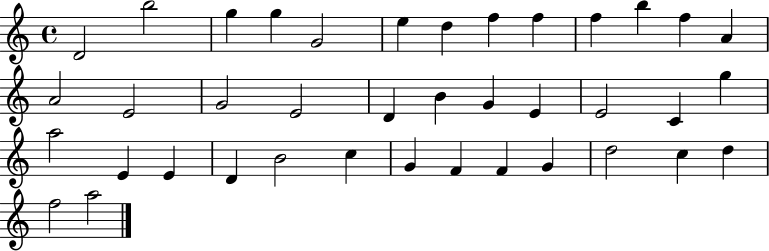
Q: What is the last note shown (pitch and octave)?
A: A5